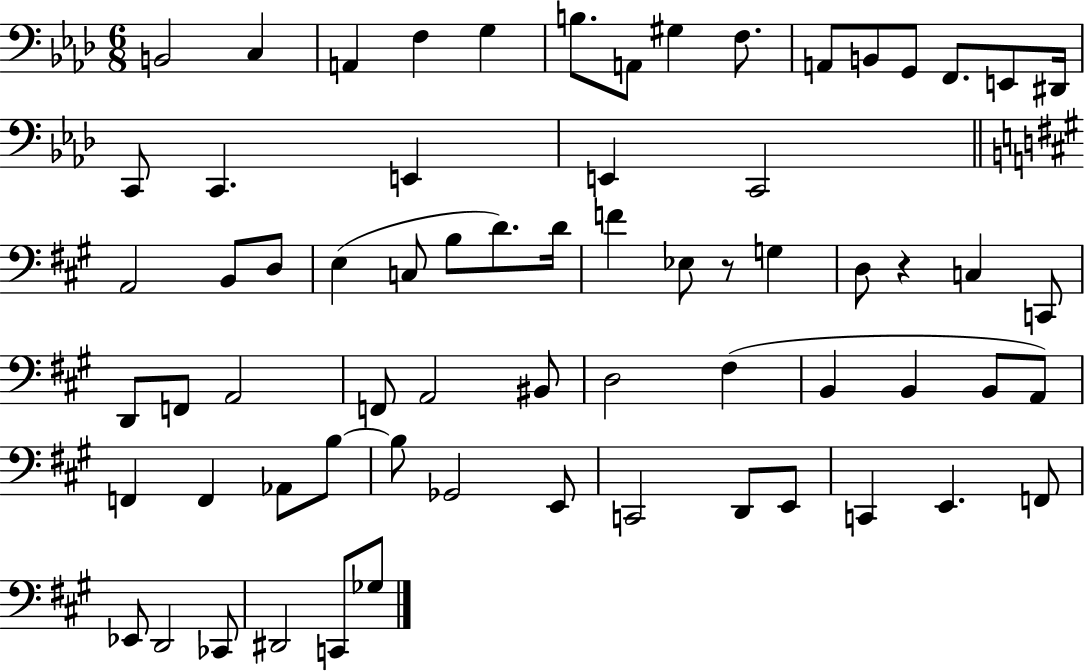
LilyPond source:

{
  \clef bass
  \numericTimeSignature
  \time 6/8
  \key aes \major
  b,2 c4 | a,4 f4 g4 | b8. a,8 gis4 f8. | a,8 b,8 g,8 f,8. e,8 dis,16 | \break c,8 c,4. e,4 | e,4 c,2 | \bar "||" \break \key a \major a,2 b,8 d8 | e4( c8 b8 d'8.) d'16 | f'4 ees8 r8 g4 | d8 r4 c4 c,8 | \break d,8 f,8 a,2 | f,8 a,2 bis,8 | d2 fis4( | b,4 b,4 b,8 a,8) | \break f,4 f,4 aes,8 b8~ | b8 ges,2 e,8 | c,2 d,8 e,8 | c,4 e,4. f,8 | \break ees,8 d,2 ces,8 | dis,2 c,8 ges8 | \bar "|."
}